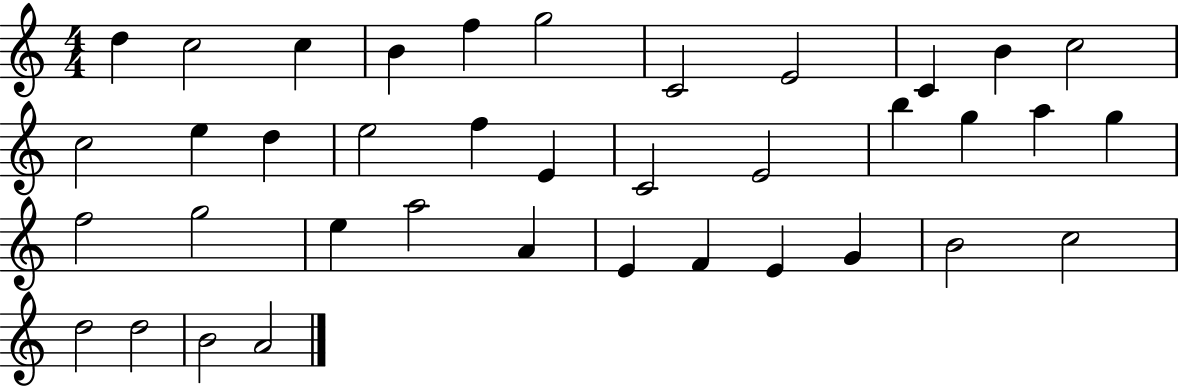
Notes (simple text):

D5/q C5/h C5/q B4/q F5/q G5/h C4/h E4/h C4/q B4/q C5/h C5/h E5/q D5/q E5/h F5/q E4/q C4/h E4/h B5/q G5/q A5/q G5/q F5/h G5/h E5/q A5/h A4/q E4/q F4/q E4/q G4/q B4/h C5/h D5/h D5/h B4/h A4/h